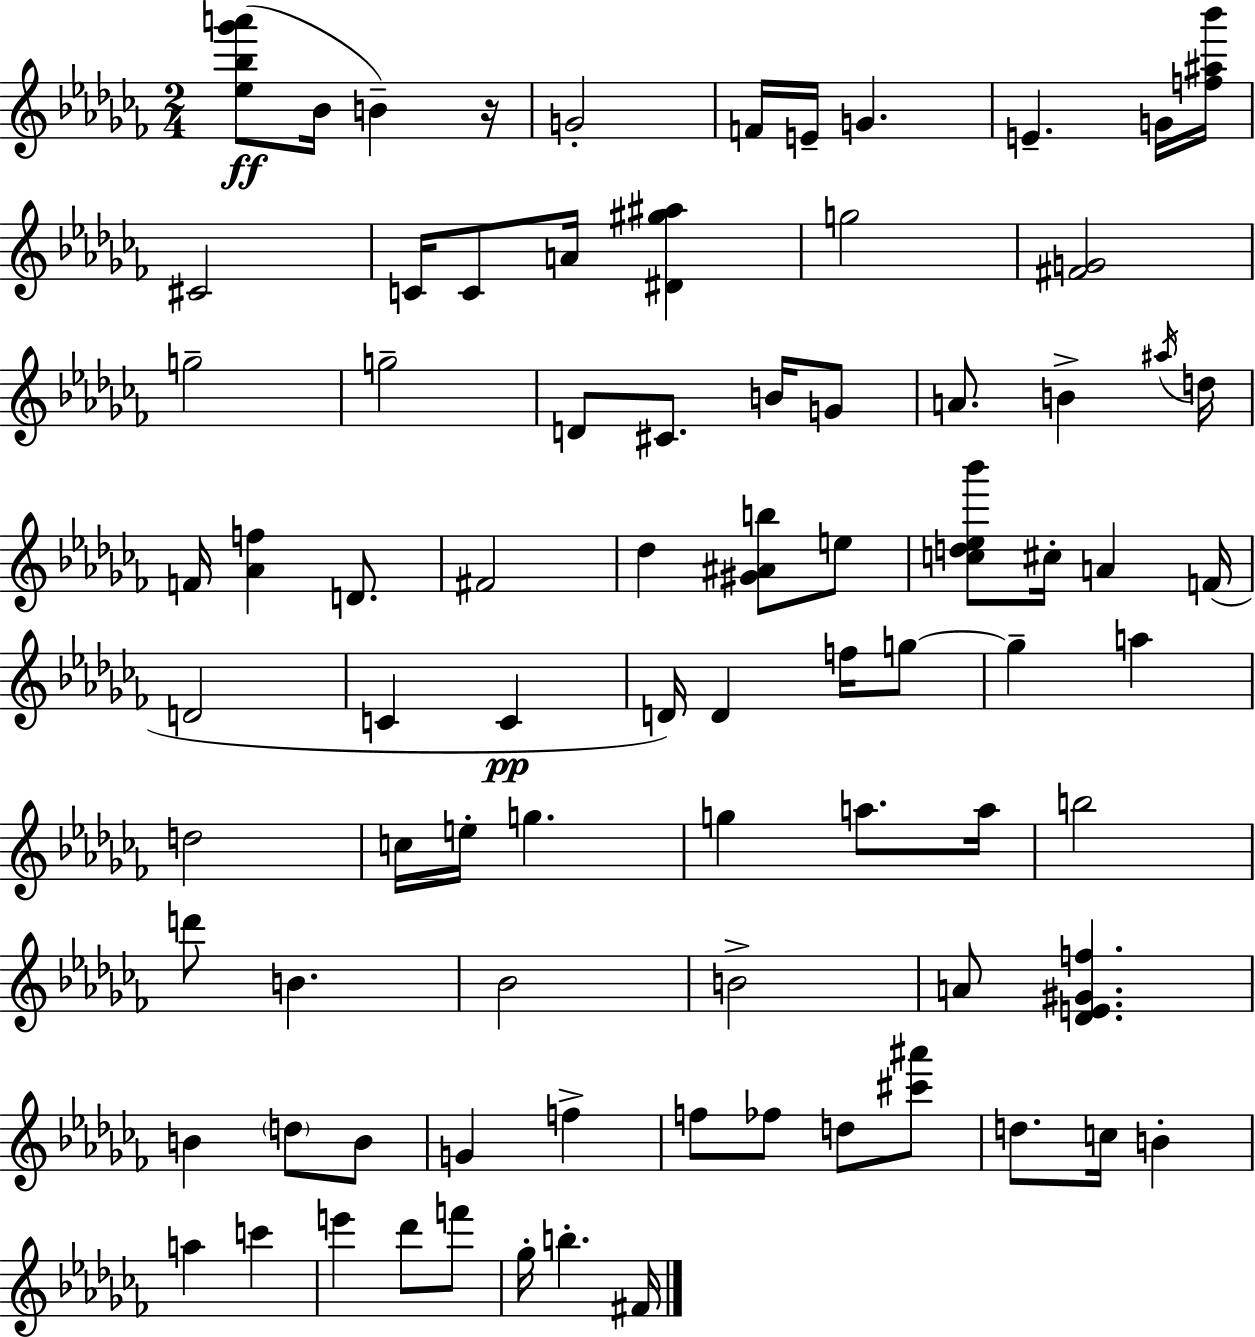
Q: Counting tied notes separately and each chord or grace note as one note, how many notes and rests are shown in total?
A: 82